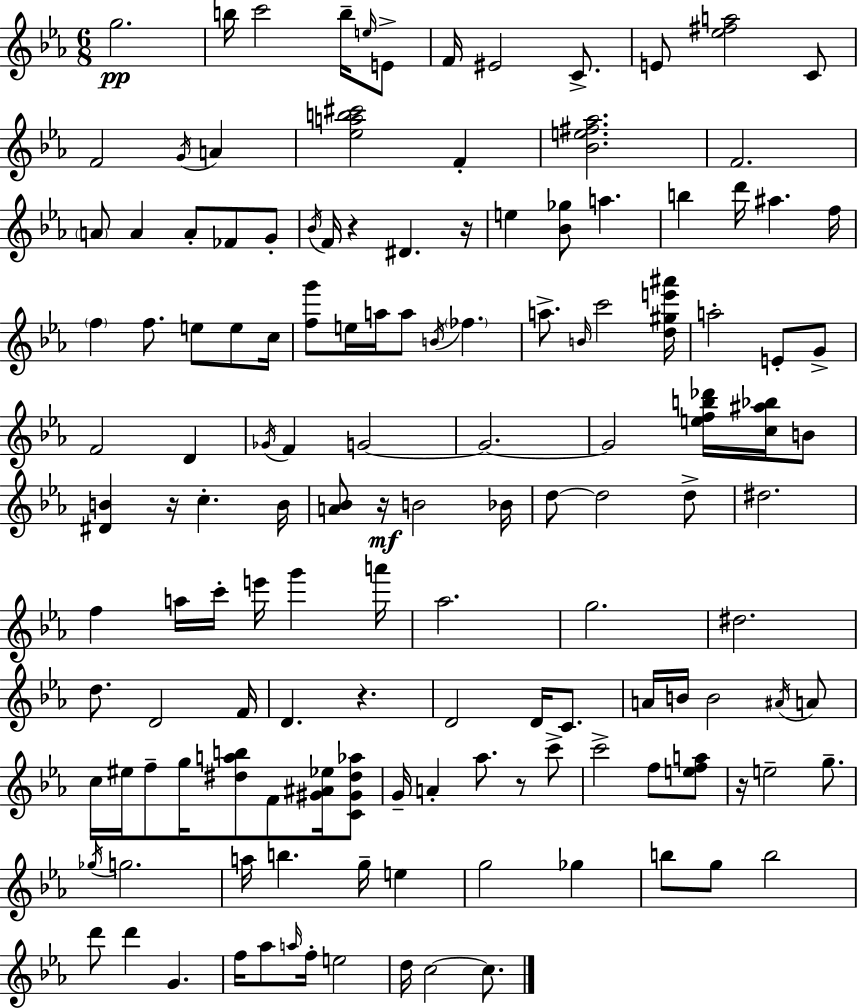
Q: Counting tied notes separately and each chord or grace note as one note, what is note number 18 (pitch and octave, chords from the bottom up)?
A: [Bb4,E5,F#5,Ab5]